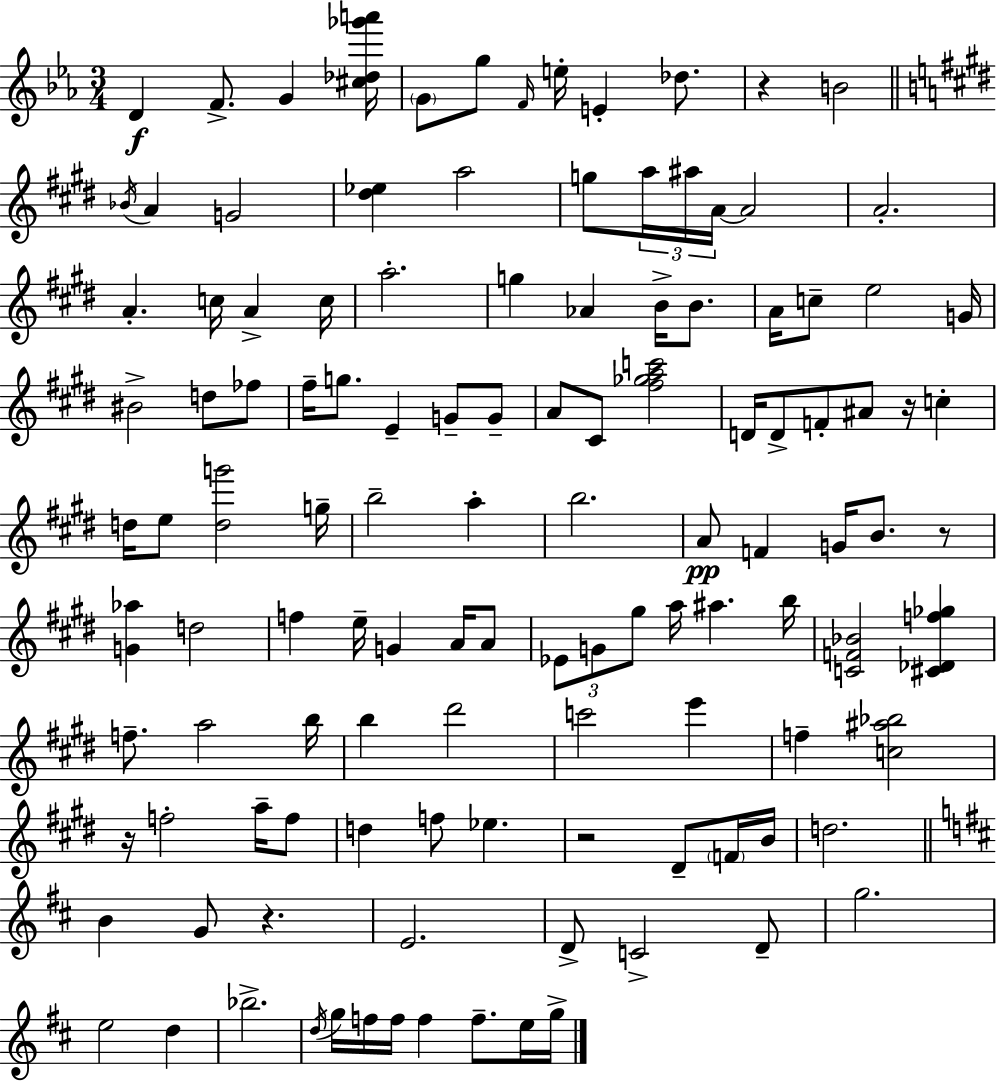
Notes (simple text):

D4/q F4/e. G4/q [C#5,Db5,Gb6,A6]/s G4/e G5/e {F4/s} E5/s E4/q Db5/e. R/q B4/h {Bb4/s} A4/q G4/h [D#5,Eb5]/q A5/h G5/e 3(A5/s A#5/s A4/s) A4/h A4/h. A4/q. C5/s A4/q C5/s A5/h. G5/q Ab4/q B4/s B4/e. A4/s C5/e E5/h G4/s B#4/h D5/e Fb5/e F#5/s G5/e. E4/q G4/e G4/e A4/e C#4/e [F#5,Gb5,A5,C6]/h D4/s D4/e F4/e A#4/e R/s C5/q D5/s E5/e [D5,G6]/h G5/s B5/h A5/q B5/h. A4/e F4/q G4/s B4/e. R/e [G4,Ab5]/q D5/h F5/q E5/s G4/q A4/s A4/e 3(Eb4/e G4/e G#5/e) A5/s A#5/q. B5/s [C4,F4,Bb4]/h [C#4,Db4,F5,Gb5]/q F5/e. A5/h B5/s B5/q D#6/h C6/h E6/q F5/q [C5,A#5,Bb5]/h R/s F5/h A5/s F5/e D5/q F5/e Eb5/q. R/h D#4/e F4/s B4/s D5/h. B4/q G4/e R/q. E4/h. D4/e C4/h D4/e G5/h. E5/h D5/q Bb5/h. {D5/s} G5/s F5/s F5/s F5/q F5/e. E5/s G5/s